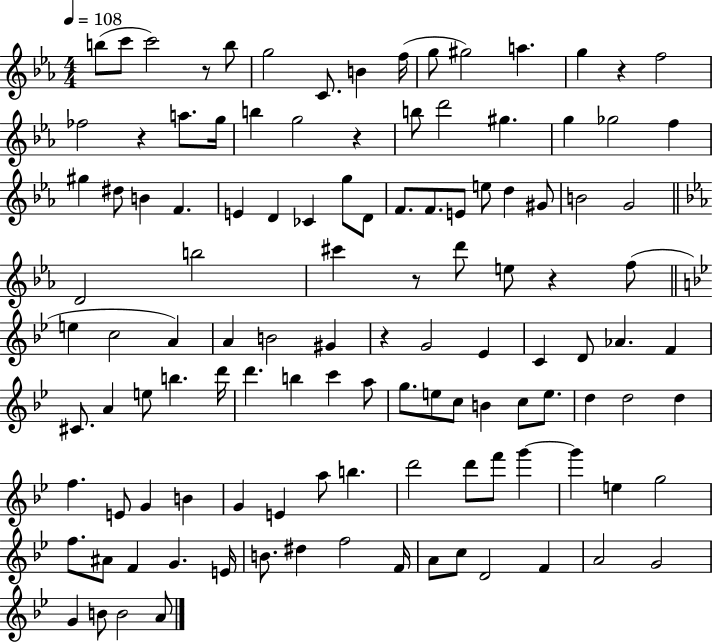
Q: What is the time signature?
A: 4/4